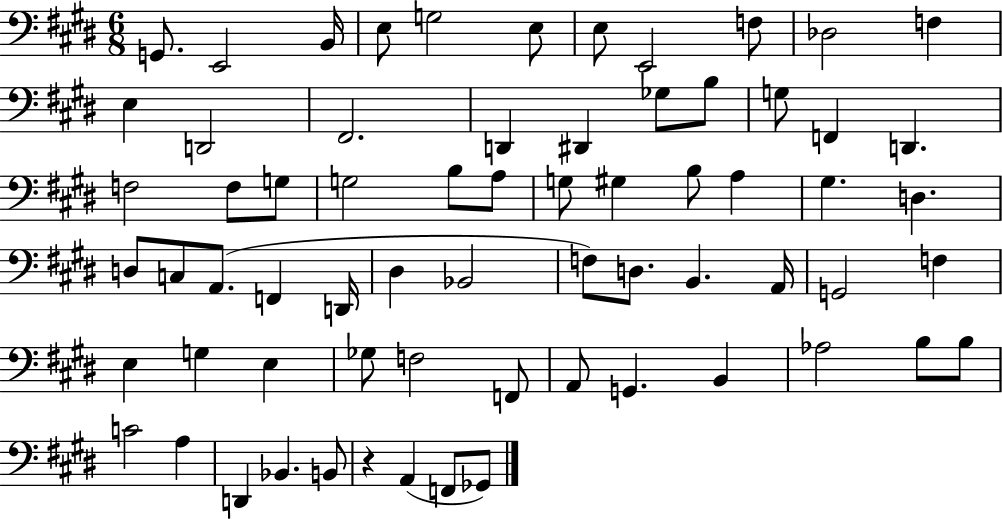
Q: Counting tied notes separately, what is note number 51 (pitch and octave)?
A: F3